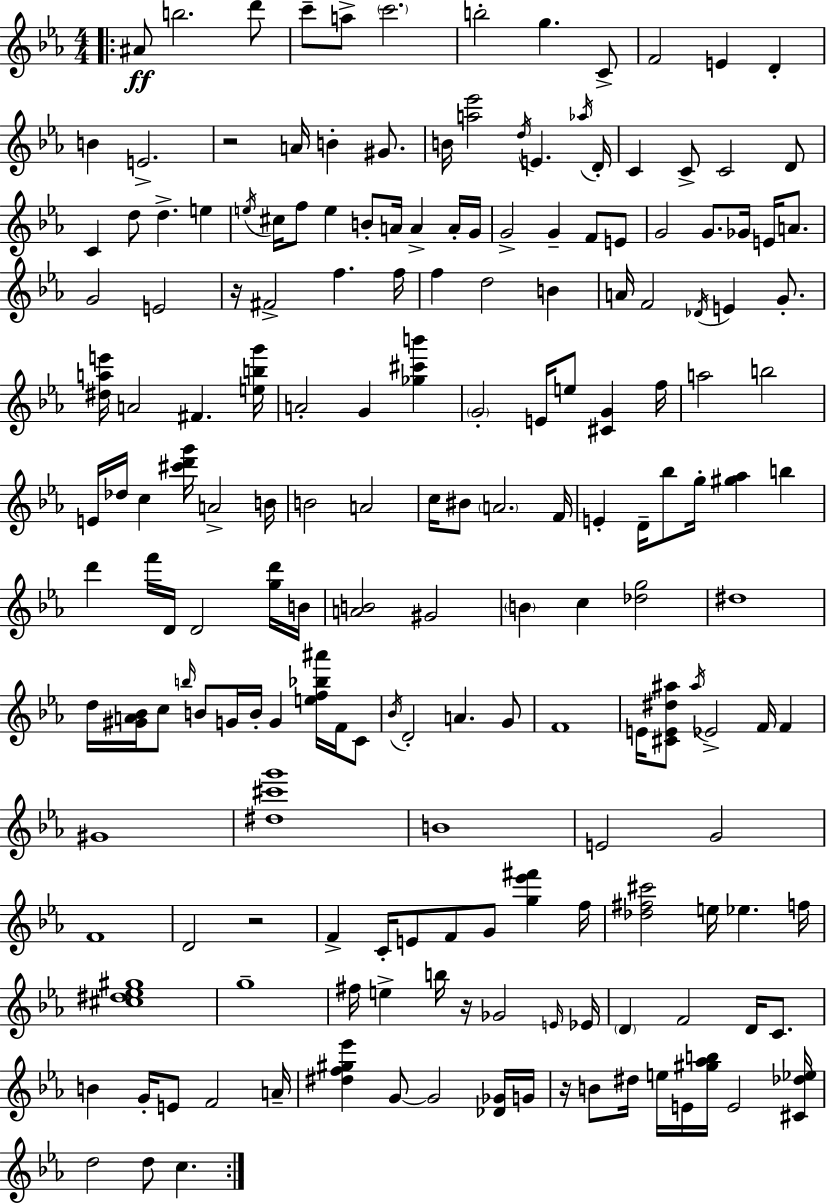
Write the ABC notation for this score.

X:1
T:
M:4/4
L:1/8
K:Cm
|: !ff!^A =b6 d' | !tenuto!c' !accent!=a c'6 | .=b4 g3 !accent!C | F4 =E2 .D2 |
=B2 !accent!=E6 | z4 =A/2 .=B2 ^G3/2 | =B/2 [=ae']4 {/d/2} =E3 {/_a/2} .D/2 | C2 !accent!C C4 D |
C2 d !accent!d3 =e2 | {/=e/2} ^c/2 f =e2 .=B =A/2 !accent!=A2 .=A/2 G/2 | !accent!G4 !tenuto!G2 F =E | G4 G3/2 _G/2 =E/2 =A3/2 |
G4 =E4 | z/2 !accent!^F4 =f3 =f/2 | f2 d4 =B2 | =A/2 F4 {/_D/2} =E2 .G3/2 |
[^d=a=e']/2 =A4 ^F3 [=e=bg']/2 | .=A4 G2 [_g^c'=b']2 | .G4 =E/2 =e [^CG]2 f/2 | =a4 =b4 |
=E/2 _d/2 c2 [^c'=d'g']/2 !accent!=A4 =B/2 | =B4 =A4 | c/2 ^B =A6 F/2 | .=E2 !tenuto!D/2 b .g/2 [^ga]2 =b2 |
d'2 f'/2 D/2 D4 [gd']/2 =B/2 | [=A=B]4 ^G4 | =B2 c2 [_dg]4 | ^d8 |
d/2 [^G=AB]/2 c {=b/2} =B =G/2 .=B/2 =G2 [=ef_b^a']/2 F/2 C | {/B/2} .D4 =A3 G | F8 | =E/2 [^C=E^d^a] {/^a/2} !accent!_E4 F/2 F2 |
^G8 | [^d^c'g']8 | =B8 | =E4 G4 |
F8 | D4 z4 | !accent!F2 .C/2 =E F G [g_e'^f']2 =f/2 | [_d^f^c']4 =e/2 _e3 =f/2 |
[^c^de^g]8 | !tenuto!g8 | ^f/2 !accent!=e2 =b/2 z/2 _G4 {=E/2} _E/2 | D2 F4 D/2 C3/2 |
=B2 .G/2 =E F4 !tenuto!=A/2 | [^df^ge']2 =G- =G4 [_D_G]/2 =G/2 | z/2 =B ^d/2 =e/2 =E/2 [^ga=b]/2 =E4 [^C_d_e]/2 | d4 d c3 :|